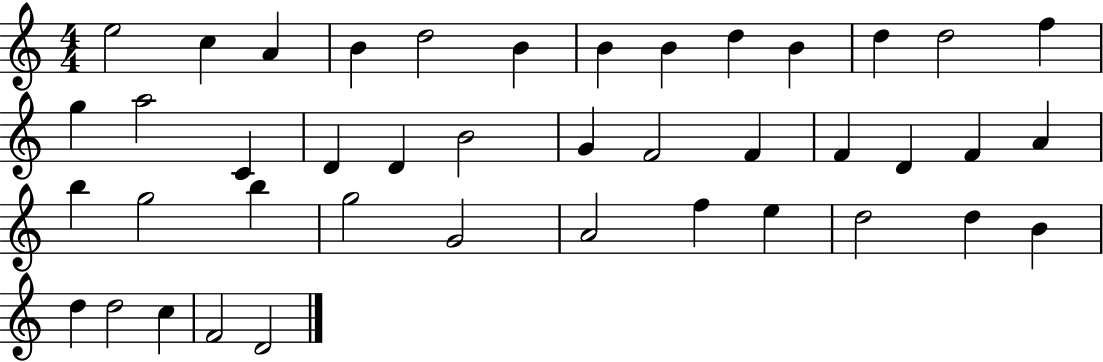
E5/h C5/q A4/q B4/q D5/h B4/q B4/q B4/q D5/q B4/q D5/q D5/h F5/q G5/q A5/h C4/q D4/q D4/q B4/h G4/q F4/h F4/q F4/q D4/q F4/q A4/q B5/q G5/h B5/q G5/h G4/h A4/h F5/q E5/q D5/h D5/q B4/q D5/q D5/h C5/q F4/h D4/h